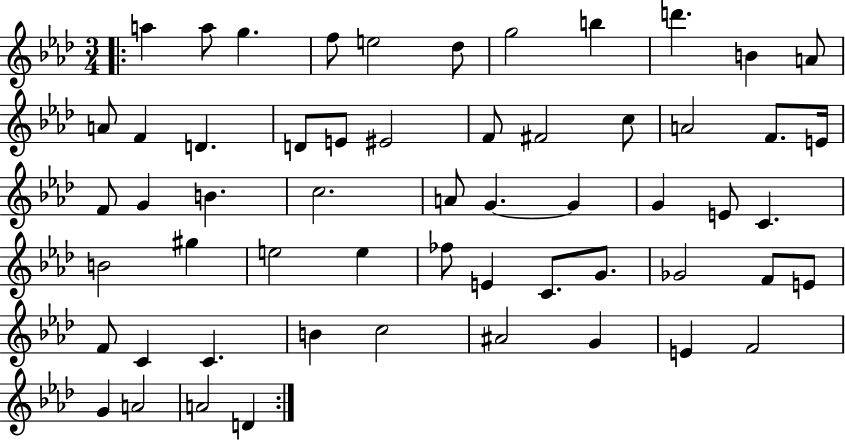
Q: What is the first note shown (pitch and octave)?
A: A5